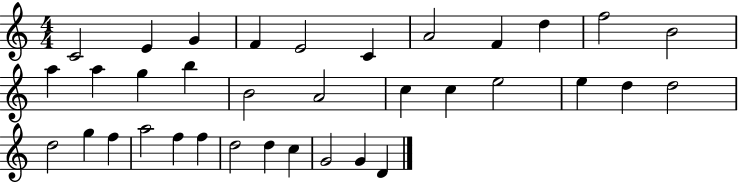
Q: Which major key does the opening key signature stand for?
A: C major